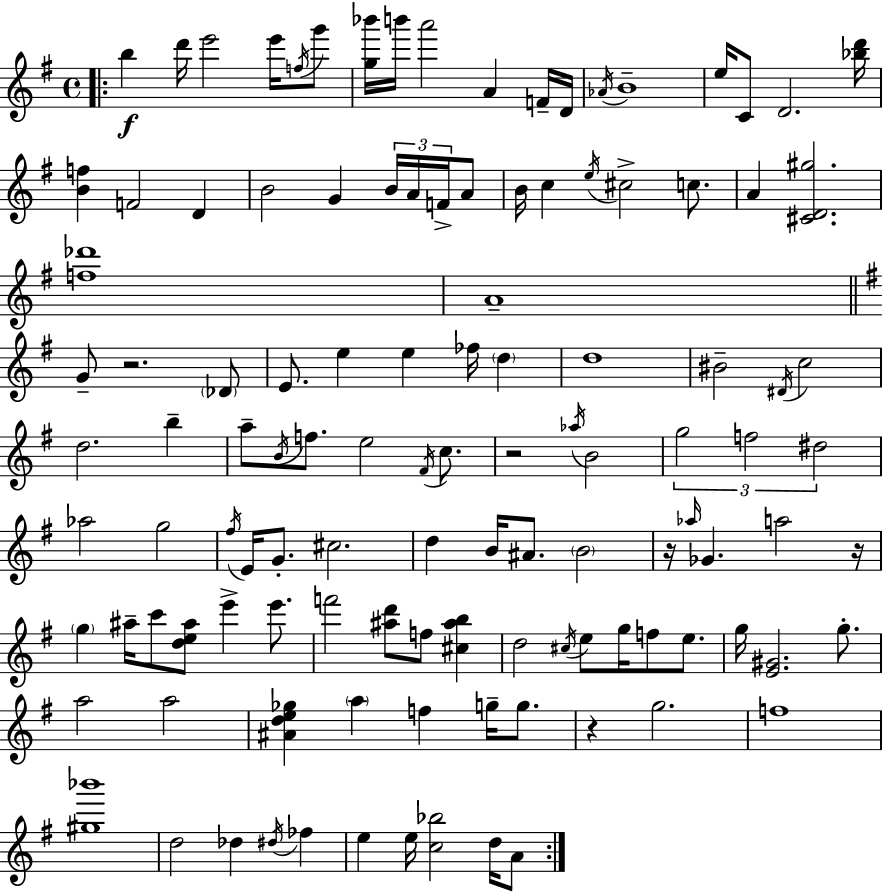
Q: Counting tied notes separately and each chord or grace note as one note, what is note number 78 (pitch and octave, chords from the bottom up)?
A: E6